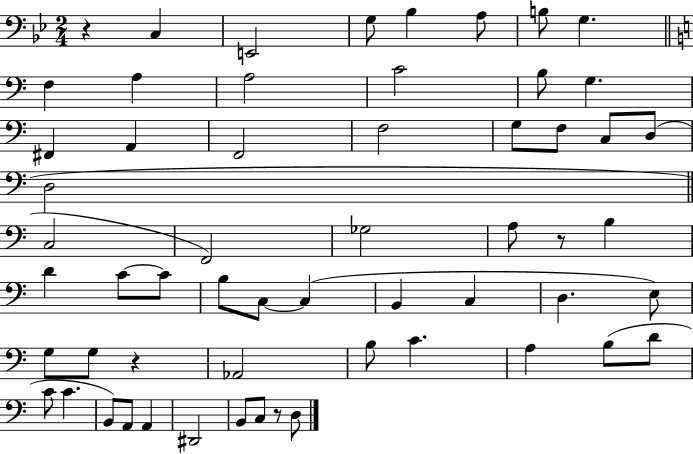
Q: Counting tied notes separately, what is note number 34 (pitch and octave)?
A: B2